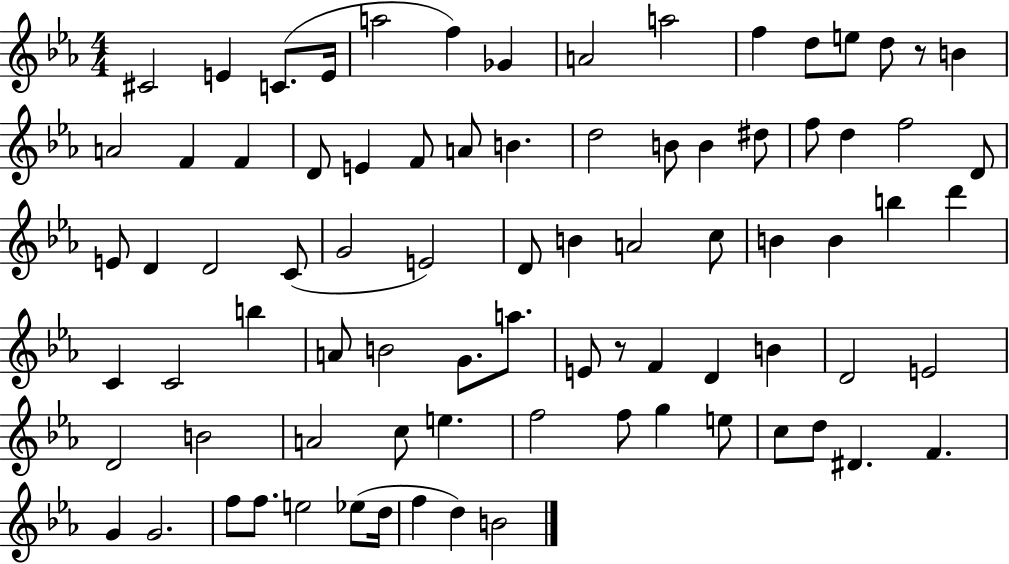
C#4/h E4/q C4/e. E4/s A5/h F5/q Gb4/q A4/h A5/h F5/q D5/e E5/e D5/e R/e B4/q A4/h F4/q F4/q D4/e E4/q F4/e A4/e B4/q. D5/h B4/e B4/q D#5/e F5/e D5/q F5/h D4/e E4/e D4/q D4/h C4/e G4/h E4/h D4/e B4/q A4/h C5/e B4/q B4/q B5/q D6/q C4/q C4/h B5/q A4/e B4/h G4/e. A5/e. E4/e R/e F4/q D4/q B4/q D4/h E4/h D4/h B4/h A4/h C5/e E5/q. F5/h F5/e G5/q E5/e C5/e D5/e D#4/q. F4/q. G4/q G4/h. F5/e F5/e. E5/h Eb5/e D5/s F5/q D5/q B4/h